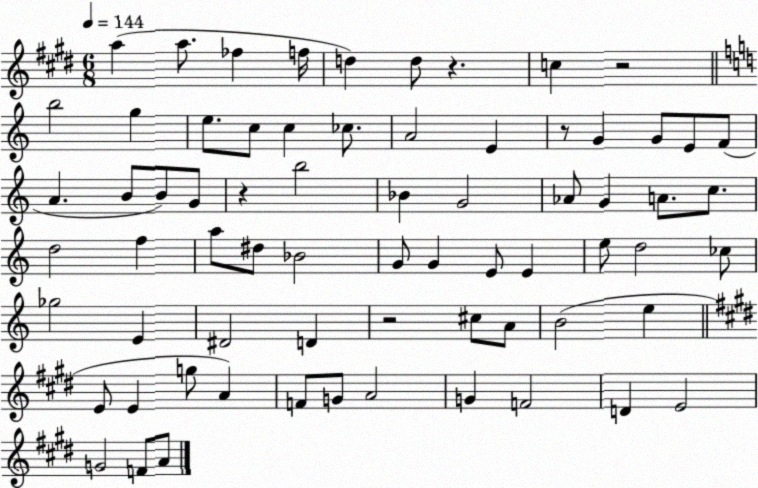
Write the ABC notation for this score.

X:1
T:
M:6/8
L:1/8
Q:1/4=144
K:E
(a2 a3/2 _f2 =f/2 | =d2) =d z3 | =c2 z4 ||
K:Am
b4 g2 | e3/2 c c2 _c3/2 | A4 E2 | z G2 G E (F |
A3 B B) G | z2 b4 | _B2 G4 | _A G2 =A3/2 c3/2 |
d4 f2 | a ^d _B4 | G G2 E E2 | e d4 _c |
_g4 E2 | ^D4 =D2 | z4 ^c A | (B4 e2 ||
K:E
E E2 =g A2) | =F =G A4 | =G2 =F4 | =D2 E4 |
=G4 =F A |]